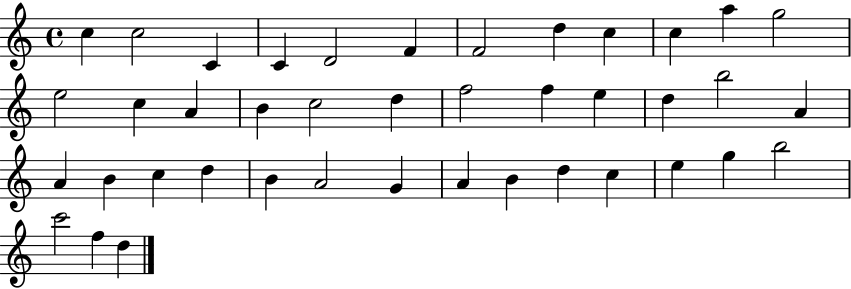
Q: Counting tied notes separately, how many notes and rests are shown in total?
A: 41